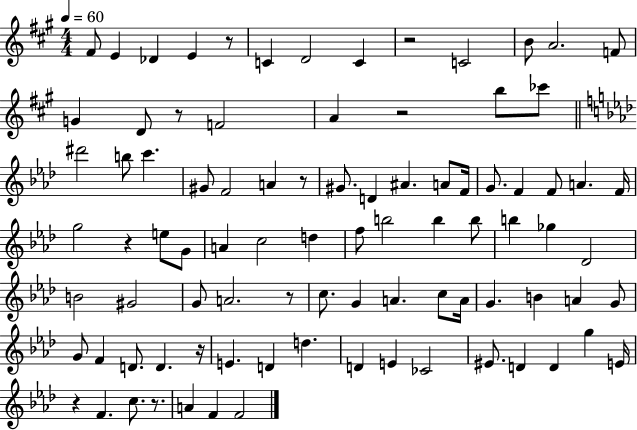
F#4/e E4/q Db4/q E4/q R/e C4/q D4/h C4/q R/h C4/h B4/e A4/h. F4/e G4/q D4/e R/e F4/h A4/q R/h B5/e Cb6/e D#6/h B5/e C6/q. G#4/e F4/h A4/q R/e G#4/e. D4/q A#4/q. A4/e F4/s G4/e. F4/q F4/e A4/q. F4/s G5/h R/q E5/e G4/e A4/q C5/h D5/q F5/e B5/h B5/q B5/e B5/q Gb5/q Db4/h B4/h G#4/h G4/e A4/h. R/e C5/e. G4/q A4/q. C5/e A4/s G4/q. B4/q A4/q G4/e G4/e F4/q D4/e. D4/q. R/s E4/q. D4/q D5/q. D4/q E4/q Cb4/h E#4/e. D4/q D4/q G5/q E4/s R/q F4/q. C5/e. R/e. A4/q F4/q F4/h